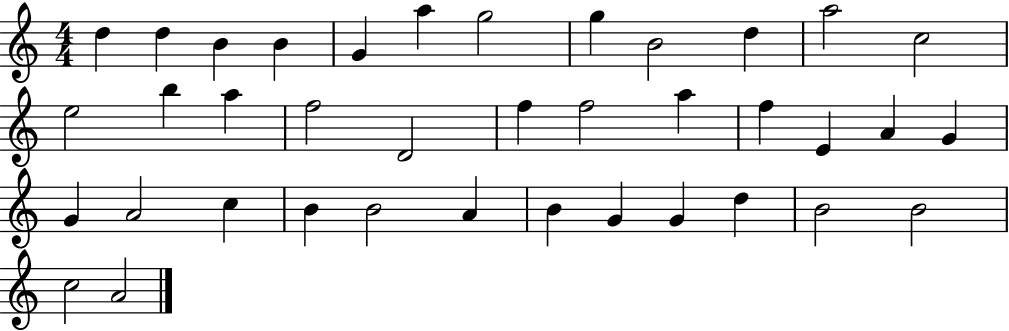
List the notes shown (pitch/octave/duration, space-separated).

D5/q D5/q B4/q B4/q G4/q A5/q G5/h G5/q B4/h D5/q A5/h C5/h E5/h B5/q A5/q F5/h D4/h F5/q F5/h A5/q F5/q E4/q A4/q G4/q G4/q A4/h C5/q B4/q B4/h A4/q B4/q G4/q G4/q D5/q B4/h B4/h C5/h A4/h